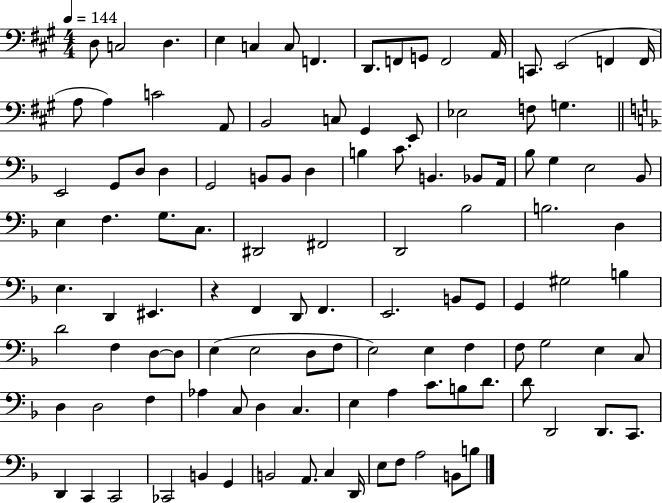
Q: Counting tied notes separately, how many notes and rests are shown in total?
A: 113